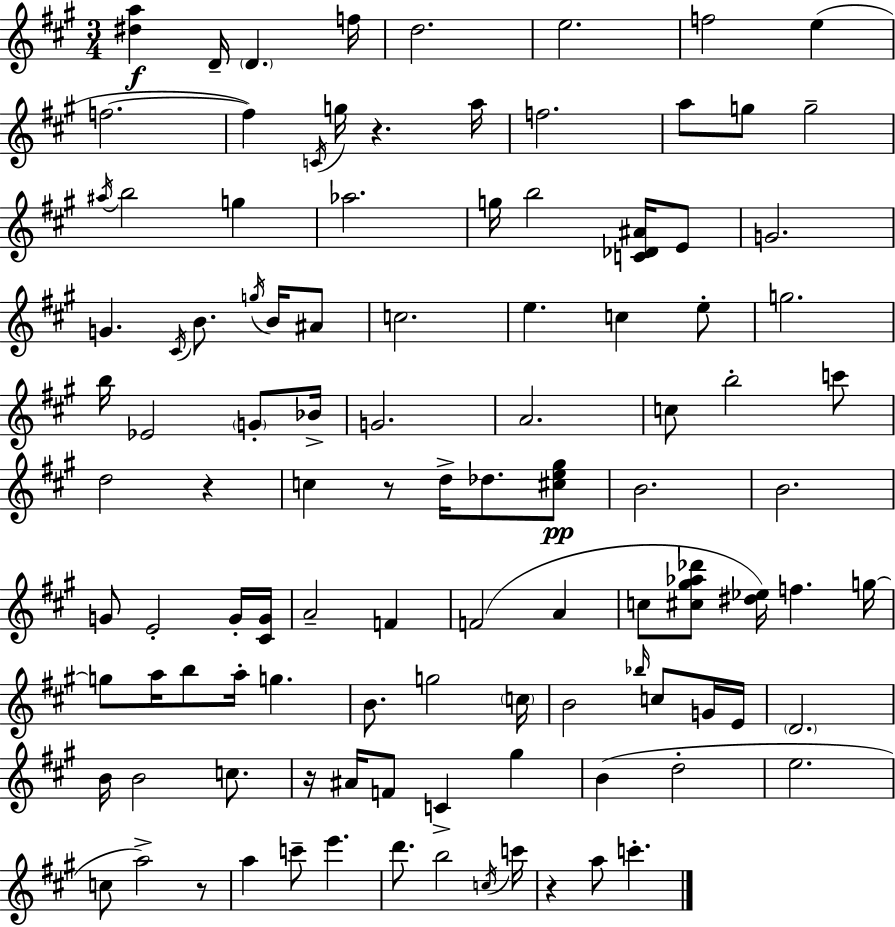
[D#5,A5]/q D4/s D4/q. F5/s D5/h. E5/h. F5/h E5/q F5/h. F5/q {C4/s} G5/s R/q. A5/s F5/h. A5/e G5/e G5/h {A#5/s} B5/h G5/q Ab5/h. G5/s B5/h [C4,Db4,A#4]/s E4/e G4/h. G4/q. {C#4/s} B4/e. {G5/s} B4/s A#4/e C5/h. E5/q. C5/q E5/e G5/h. B5/s Eb4/h G4/e Bb4/s G4/h. A4/h. C5/e B5/h C6/e D5/h R/q C5/q R/e D5/s Db5/e. [C#5,E5,G#5]/e B4/h. B4/h. G4/e E4/h G4/s [C#4,G4]/s A4/h F4/q F4/h A4/q C5/e [C#5,G#5,Ab5,Db6]/e [D#5,Eb5]/s F5/q. G5/s G5/e A5/s B5/e A5/s G5/q. B4/e. G5/h C5/s B4/h {Bb5/s} C5/e G4/s E4/s D4/h. B4/s B4/h C5/e. R/s A#4/s F4/e C4/q G#5/q B4/q D5/h E5/h. C5/e A5/h R/e A5/q C6/e E6/q. D6/e. B5/h {C5/s} C6/s R/q A5/e C6/q.